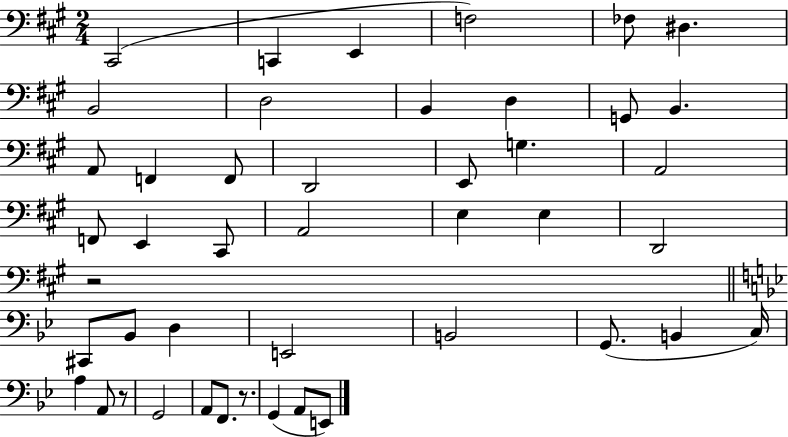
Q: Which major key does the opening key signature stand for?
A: A major